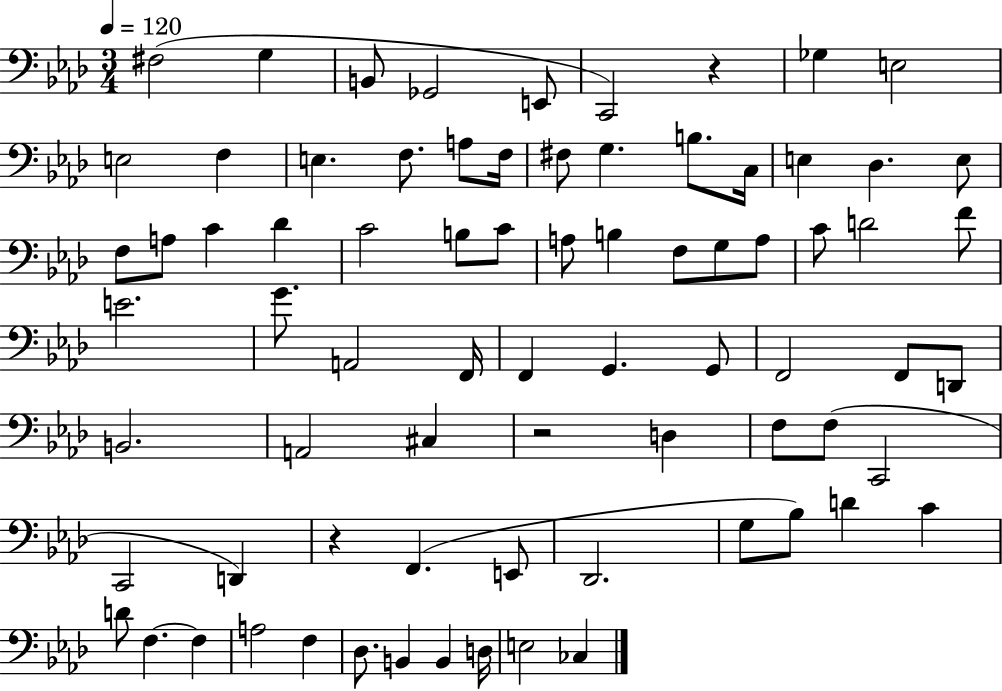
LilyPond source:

{
  \clef bass
  \numericTimeSignature
  \time 3/4
  \key aes \major
  \tempo 4 = 120
  fis2( g4 | b,8 ges,2 e,8 | c,2) r4 | ges4 e2 | \break e2 f4 | e4. f8. a8 f16 | fis8 g4. b8. c16 | e4 des4. e8 | \break f8 a8 c'4 des'4 | c'2 b8 c'8 | a8 b4 f8 g8 a8 | c'8 d'2 f'8 | \break e'2. | g'8. a,2 f,16 | f,4 g,4. g,8 | f,2 f,8 d,8 | \break b,2. | a,2 cis4 | r2 d4 | f8 f8( c,2 | \break c,2 d,4) | r4 f,4.( e,8 | des,2. | g8 bes8) d'4 c'4 | \break d'8 f4.~ f4 | a2 f4 | des8. b,4 b,4 d16 | e2 ces4 | \break \bar "|."
}